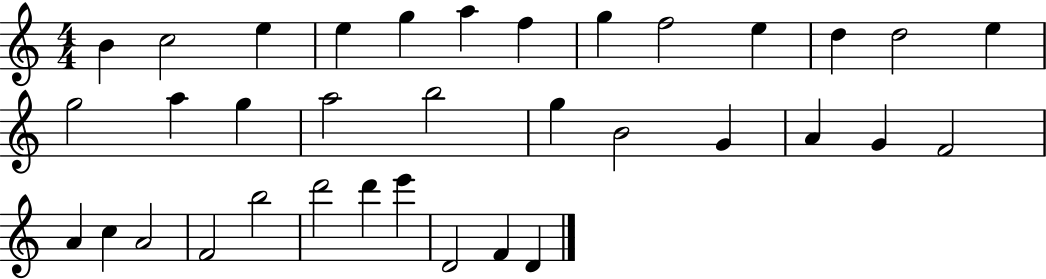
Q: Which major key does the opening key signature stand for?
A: C major